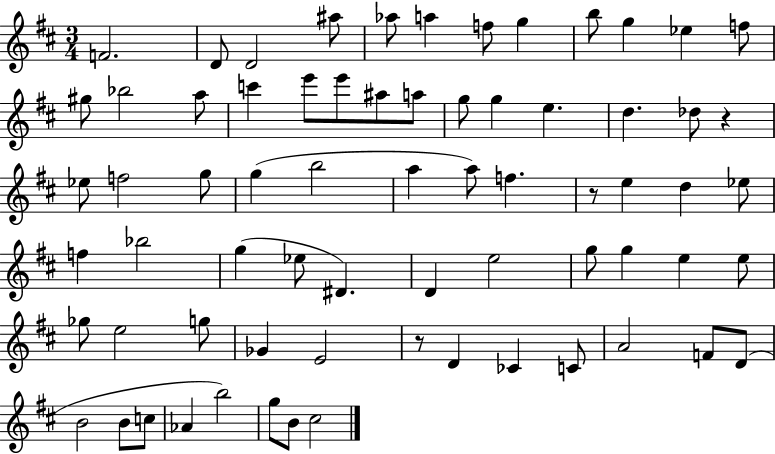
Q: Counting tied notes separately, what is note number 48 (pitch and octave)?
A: Gb5